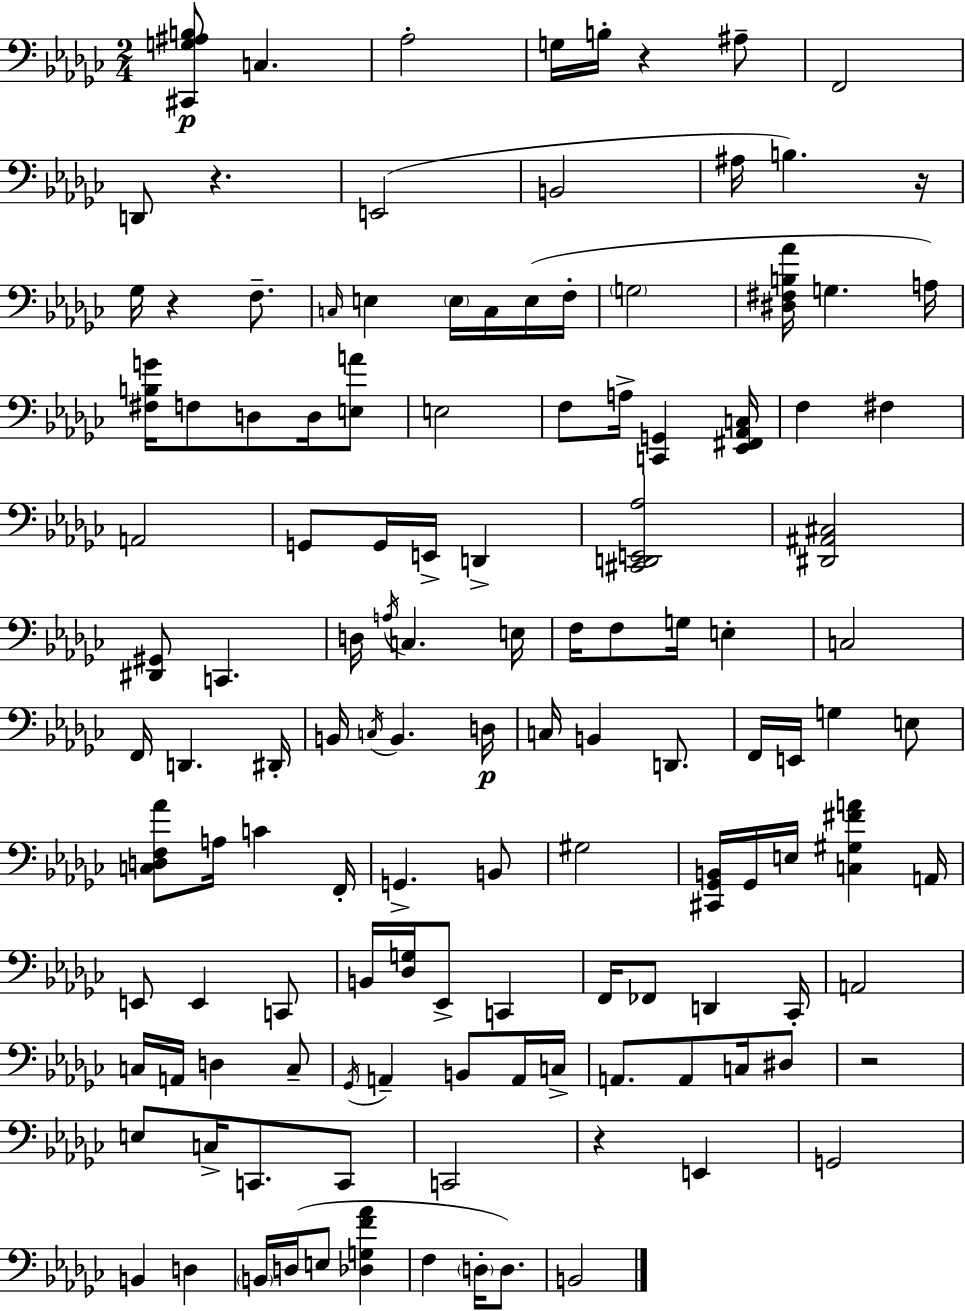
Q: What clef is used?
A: bass